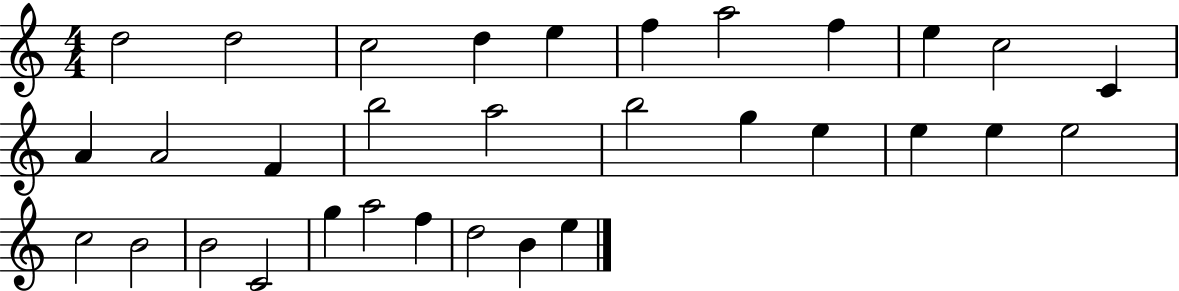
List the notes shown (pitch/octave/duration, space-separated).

D5/h D5/h C5/h D5/q E5/q F5/q A5/h F5/q E5/q C5/h C4/q A4/q A4/h F4/q B5/h A5/h B5/h G5/q E5/q E5/q E5/q E5/h C5/h B4/h B4/h C4/h G5/q A5/h F5/q D5/h B4/q E5/q